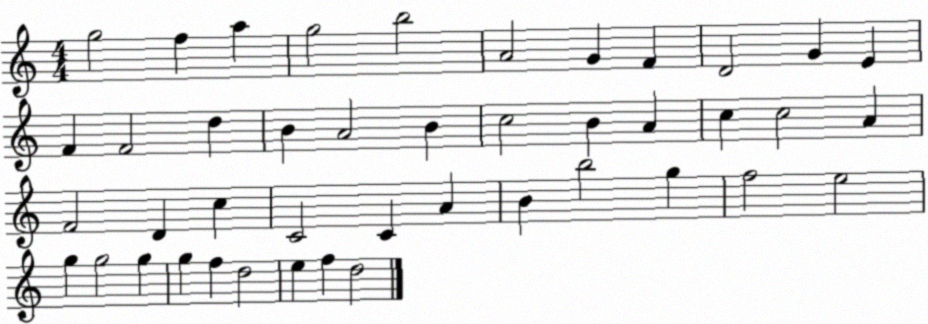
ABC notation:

X:1
T:
M:4/4
L:1/8
K:C
g4 f2 a2 | g4 b4 | A4 G2 F2 | D4 G2 E2 |
F2 F4 d2 | B2 A4 B2 | c4 B2 A2 | c2 c4 A2 |
F4 D2 c2 | C4 C2 A2 | B2 b4 g2 | f4 e4 |
g2 g4 g2 | g2 f2 d4 | e2 f2 d4 |]